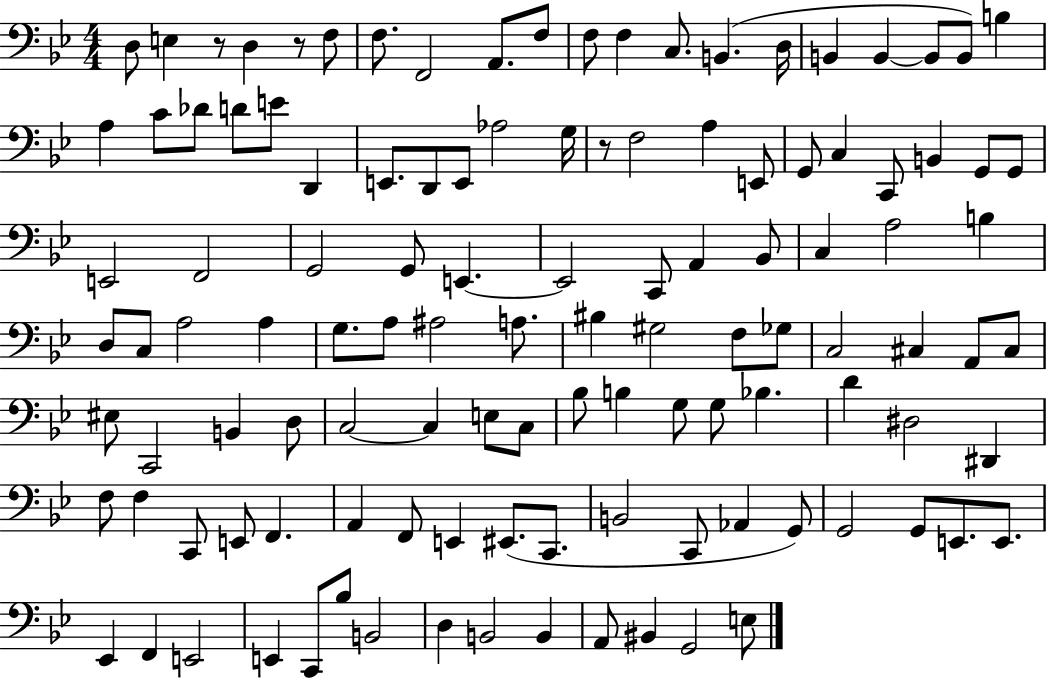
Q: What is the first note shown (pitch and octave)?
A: D3